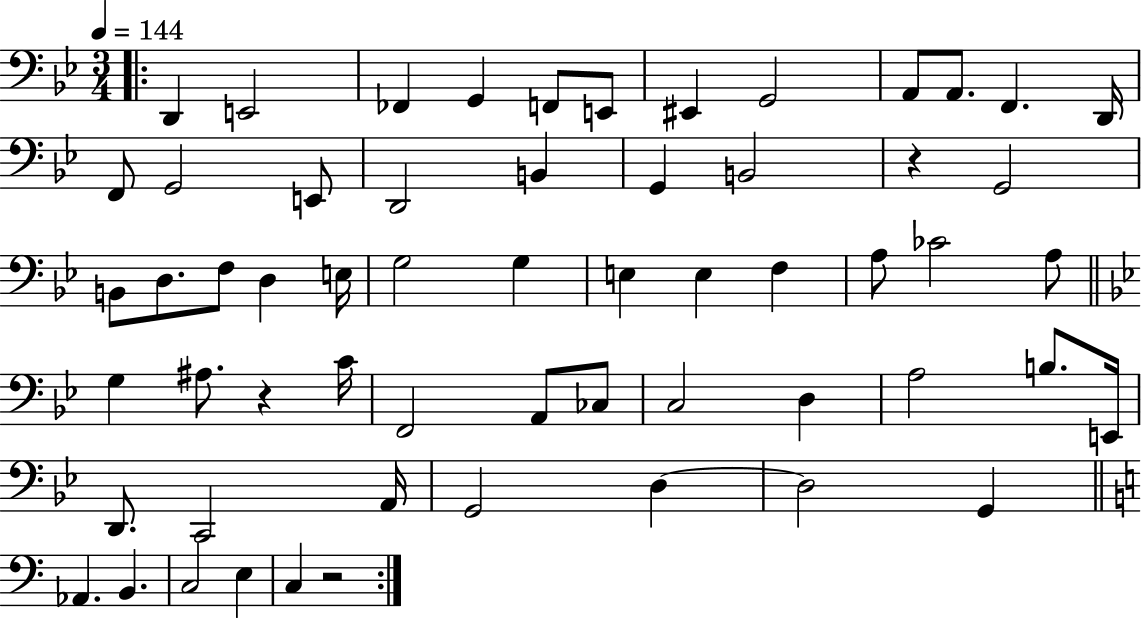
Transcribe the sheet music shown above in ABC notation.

X:1
T:
M:3/4
L:1/8
Q:1/4=144
K:Bb clef=bass
|: D,,2 =E,,4 | _F,,2 G,,2 =F,, =E,, | ^E,,2 G,,4 | A,, A,,3/2 F,,3 D,,/2 |
F,, G,,4 =E,, | D,,4 =B,,2 | G,,2 =B,,4 | z2 G,,4 |
=B,, D,3/2 F, D,2 =E,/2 | G,4 G,2 | =E,2 =E,2 F,2 | A, _C4 A, ||
K:Bb clef=bass
G,2 ^A,3/2 z2 C/2 | F,,4 A,, _C, | C,4 D,2 | A,4 =B,3/2 =E,,/2 |
D,,3/2 C,,4 A,,/2 | G,,4 D,2- | D,4 G,,2 ||
K:Am clef=bass
_A,,3 B,,3 | C,4 E,2 | C,2 z4 :|